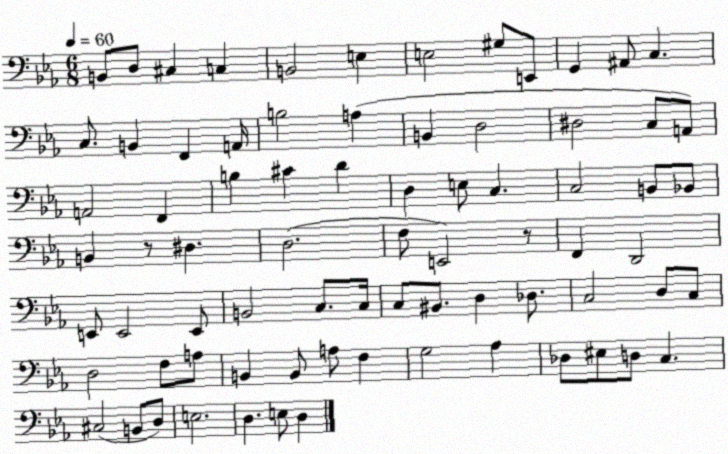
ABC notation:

X:1
T:
M:6/8
L:1/8
Q:1/4=60
K:Eb clef=bass
=B,, D, ^C,2 =C,2 | =B,,4 =E,2 | =E,4 ^G, =E,, | G,,2 ^A,, C,3 |
C,3/2 =B,,2 F,,2 =A,,/2 | =B,4 (=A,2 | =B,,2 D,4 | ^D,4 C, =A,,) |
=A,,4 F,,2 | =B,2 ^C2 D2 | D,2 =E, C,3 | C,4 =B,, _B,, |
=B,,2 z ^D,3 | (D,6 | F, =E,,4) z | F,,2 D,,4 |
=E,, =E,,4 =E,, | =B,,4 C,3/2 C,/2 | C, ^B,,3/2 D,2 _D,3/2 | C,4 D, C, |
D,4 F, =A, | =B,,2 =B,, =A, F,2 | G,4 A,2 | _D, ^E, =D, C,3 |
(^C,4 =B,, D,) | =E,6 | D,3 =E, D,2 |]